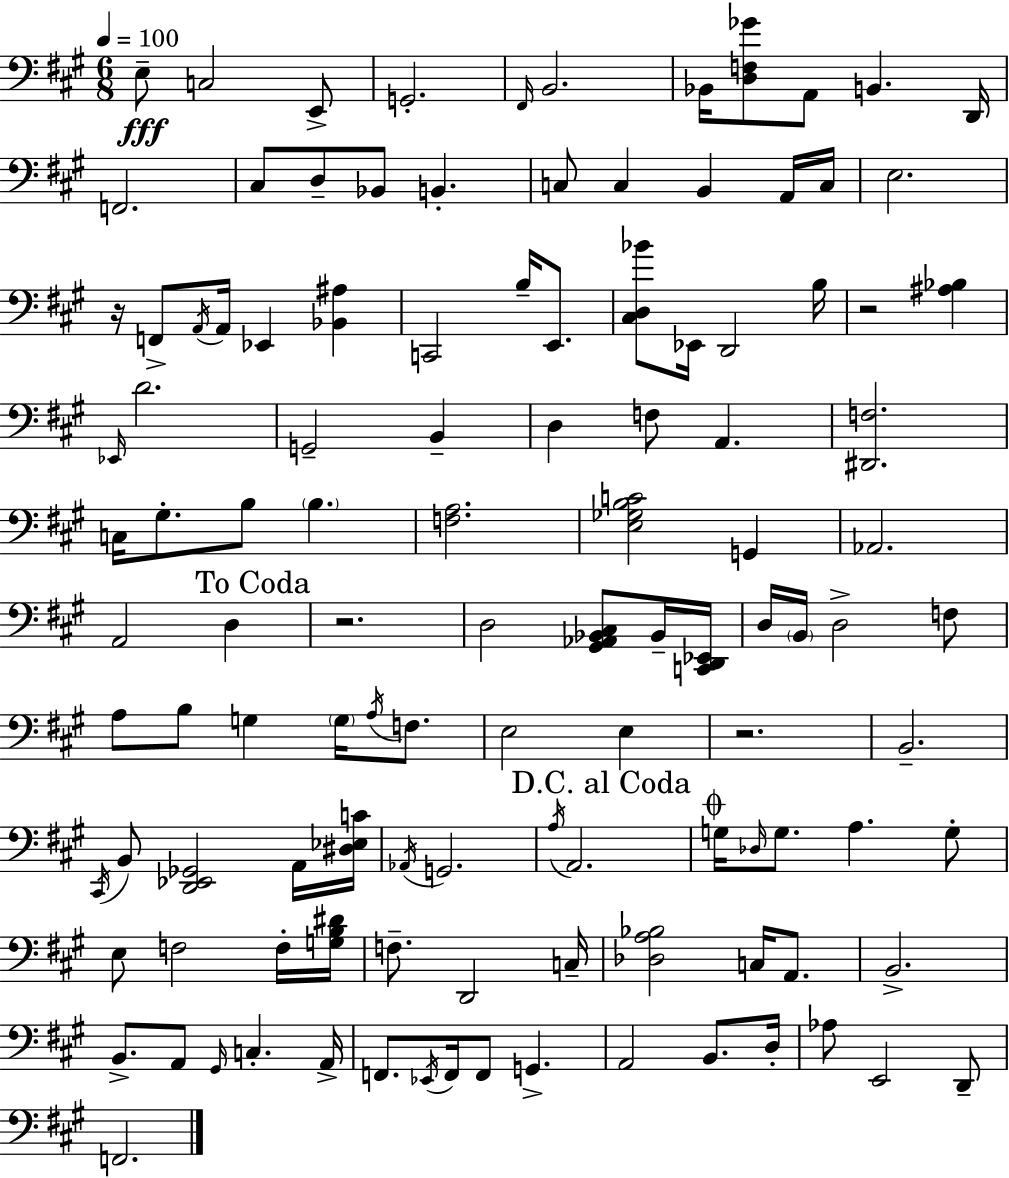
E3/e C3/h E2/e G2/h. {F#2/s} B2/h. Bb2/s [D3,F3,Gb4]/e A2/e B2/q. D2/s F2/h. C#3/e D3/e Bb2/e B2/q. C3/e C3/q B2/q A2/s C3/s E3/h. R/s F2/e {A2/s} A2/s Eb2/q [Bb2,A#3]/q C2/h B3/s E2/e. [C#3,D3,Bb4]/e Eb2/s D2/h B3/s R/h [A#3,Bb3]/q {Eb2/s} D4/h. G2/h B2/q D3/q F3/e A2/q. [D#2,F3]/h. C3/s G#3/e. B3/e B3/q. [F3,A3]/h. [E3,Gb3,B3,C4]/h G2/q Ab2/h. A2/h D3/q R/h. D3/h [G#2,Ab2,Bb2,C#3]/e Bb2/s [C2,D2,Eb2]/s D3/s B2/s D3/h F3/e A3/e B3/e G3/q G3/s {A3/s} F3/e. E3/h E3/q R/h. B2/h. {C#2/s} B2/e [D2,Eb2,Gb2]/h A2/s [D#3,Eb3,C4]/s {Ab2/s} G2/h. {A3/s} A2/h. G3/s {Db3/s} G3/e. A3/q. G3/e E3/e F3/h F3/s [G3,B3,D#4]/s F3/e. D2/h C3/s [Db3,A3,Bb3]/h C3/s A2/e. B2/h. B2/e. A2/e {G#2/s} C3/q. A2/s F2/e. {Eb2/s} F2/s F2/e G2/q. A2/h B2/e. D3/s Ab3/e E2/h D2/e F2/h.